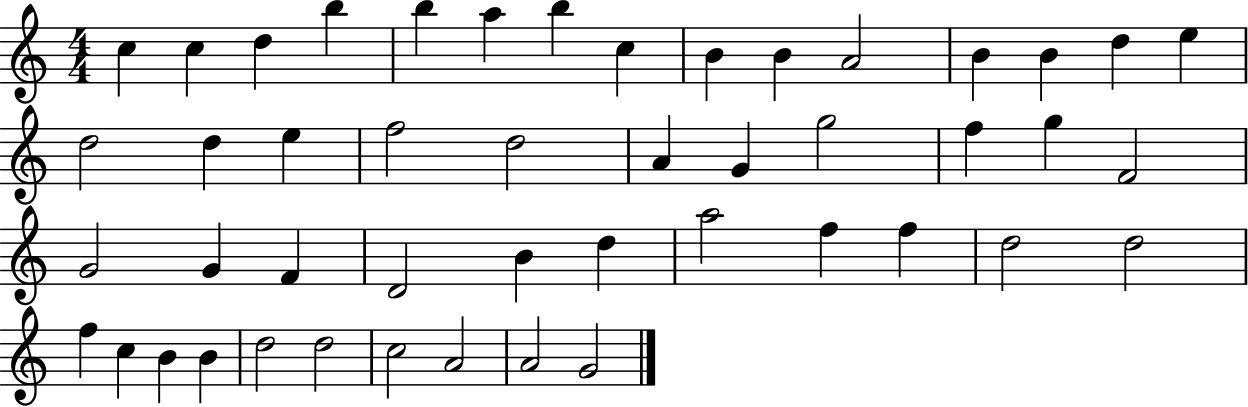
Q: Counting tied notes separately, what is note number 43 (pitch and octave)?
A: D5